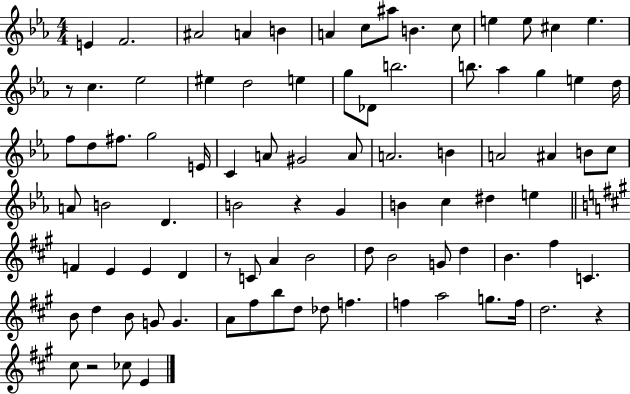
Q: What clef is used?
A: treble